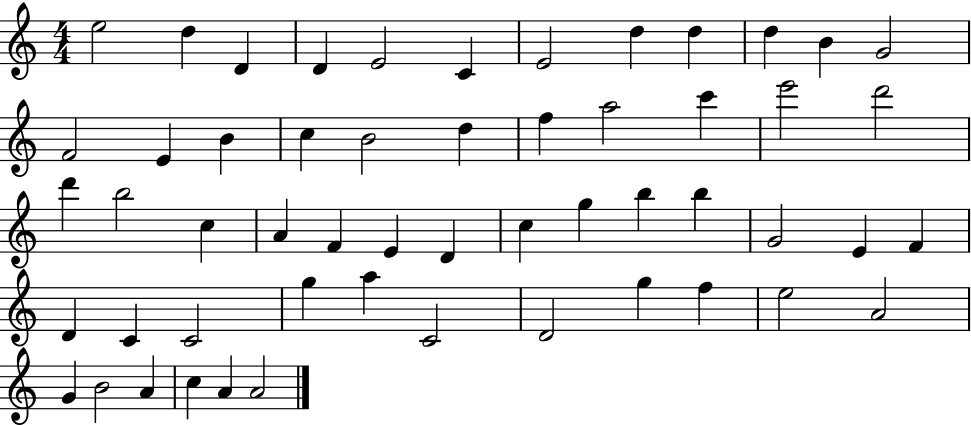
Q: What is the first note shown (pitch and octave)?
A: E5